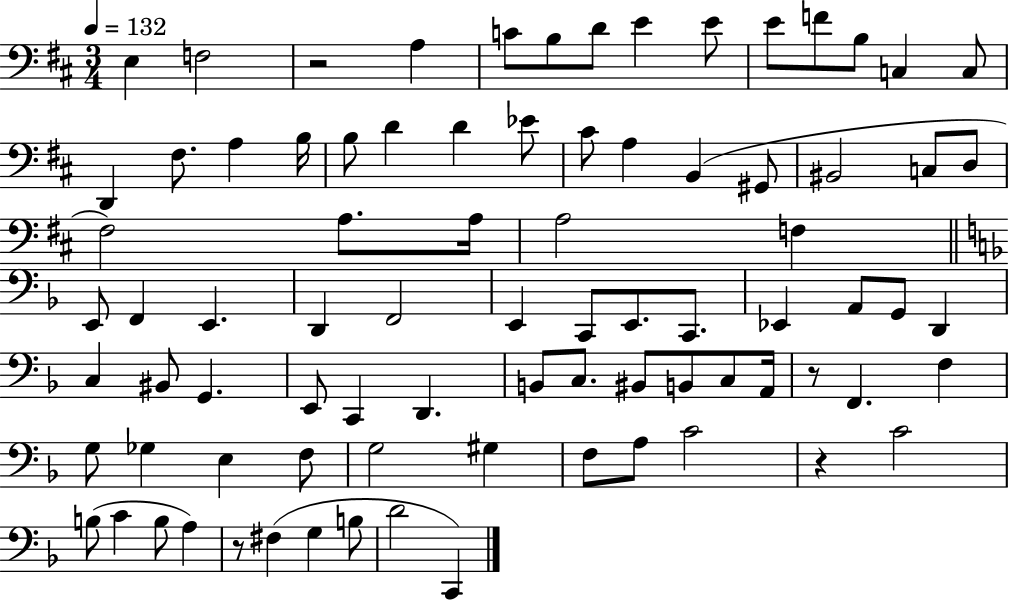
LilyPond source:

{
  \clef bass
  \numericTimeSignature
  \time 3/4
  \key d \major
  \tempo 4 = 132
  e4 f2 | r2 a4 | c'8 b8 d'8 e'4 e'8 | e'8 f'8 b8 c4 c8 | \break d,4 fis8. a4 b16 | b8 d'4 d'4 ees'8 | cis'8 a4 b,4( gis,8 | bis,2 c8 d8 | \break fis2) a8. a16 | a2 f4 | \bar "||" \break \key f \major e,8 f,4 e,4. | d,4 f,2 | e,4 c,8 e,8. c,8. | ees,4 a,8 g,8 d,4 | \break c4 bis,8 g,4. | e,8 c,4 d,4. | b,8 c8. bis,8 b,8 c8 a,16 | r8 f,4. f4 | \break g8 ges4 e4 f8 | g2 gis4 | f8 a8 c'2 | r4 c'2 | \break b8( c'4 b8 a4) | r8 fis4( g4 b8 | d'2 c,4) | \bar "|."
}